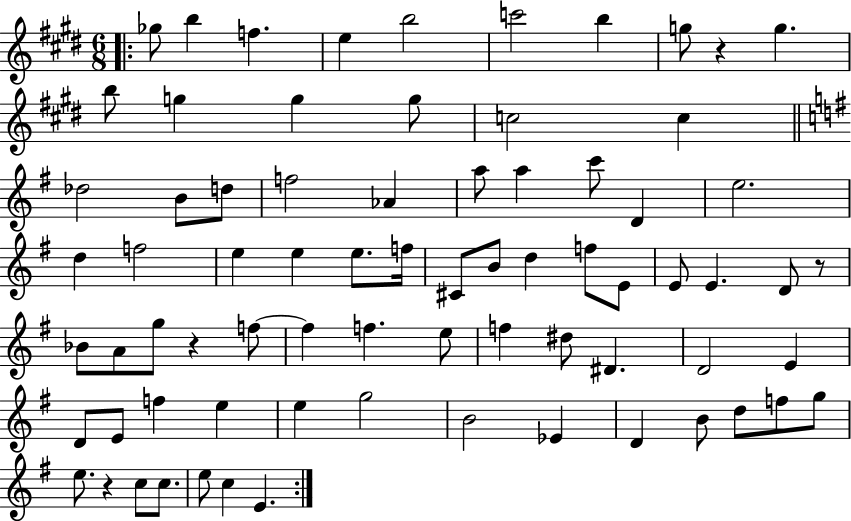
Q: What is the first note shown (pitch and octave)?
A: Gb5